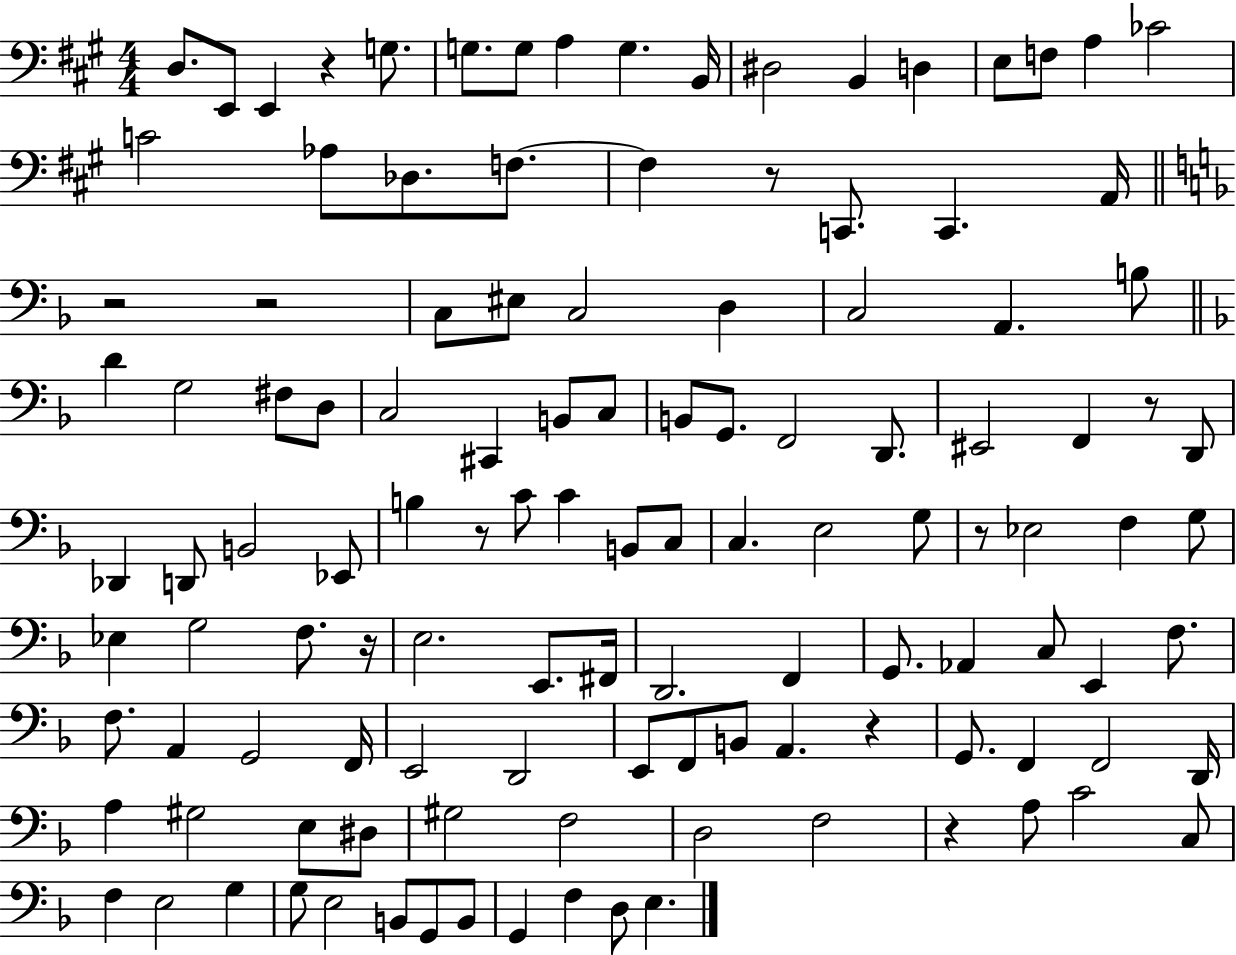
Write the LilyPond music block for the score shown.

{
  \clef bass
  \numericTimeSignature
  \time 4/4
  \key a \major
  d8. e,8 e,4 r4 g8. | g8. g8 a4 g4. b,16 | dis2 b,4 d4 | e8 f8 a4 ces'2 | \break c'2 aes8 des8. f8.~ | f4 r8 c,8. c,4. a,16 | \bar "||" \break \key f \major r2 r2 | c8 eis8 c2 d4 | c2 a,4. b8 | \bar "||" \break \key f \major d'4 g2 fis8 d8 | c2 cis,4 b,8 c8 | b,8 g,8. f,2 d,8. | eis,2 f,4 r8 d,8 | \break des,4 d,8 b,2 ees,8 | b4 r8 c'8 c'4 b,8 c8 | c4. e2 g8 | r8 ees2 f4 g8 | \break ees4 g2 f8. r16 | e2. e,8. fis,16 | d,2. f,4 | g,8. aes,4 c8 e,4 f8. | \break f8. a,4 g,2 f,16 | e,2 d,2 | e,8 f,8 b,8 a,4. r4 | g,8. f,4 f,2 d,16 | \break a4 gis2 e8 dis8 | gis2 f2 | d2 f2 | r4 a8 c'2 c8 | \break f4 e2 g4 | g8 e2 b,8 g,8 b,8 | g,4 f4 d8 e4. | \bar "|."
}